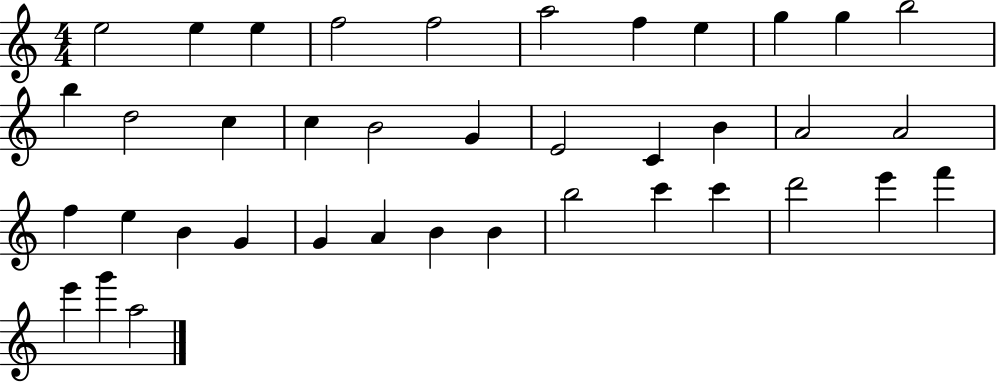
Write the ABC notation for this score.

X:1
T:
M:4/4
L:1/8
K:C
e4 e2 e2 | f4 f4 | a4 f2 e2 | g2 g2 b4 |
b2 d4 c2 | c2 B4 G2 | E4 C2 B2 | A4 A4 |
f2 e2 B2 G2 | G2 A2 B2 B2 | b4 c'2 c'2 | d'4 e'2 f'2 |
e'2 g'2 a4 |]